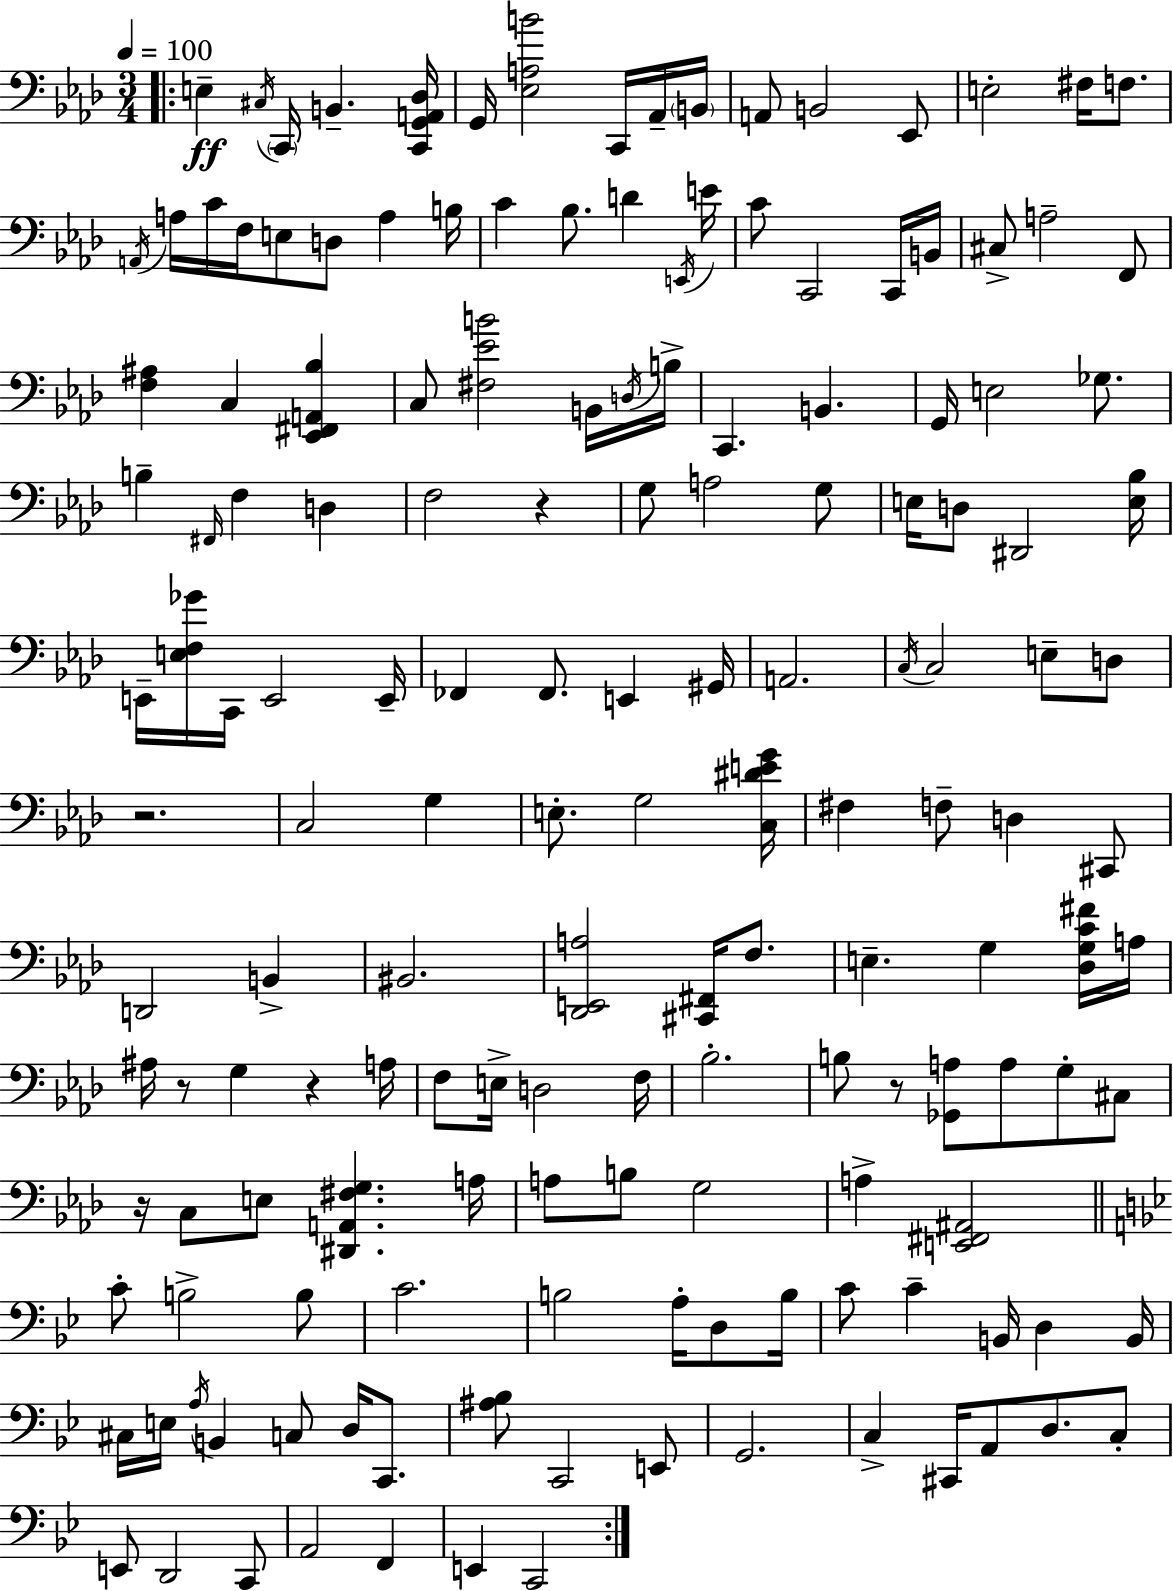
X:1
T:
M:3/4
L:1/8
Q:1/4=100
K:Fm clef=bass
|: !ff!!tenuto!=E,2 {/^C,/2} =C,,/2 !tenuto!=B,,3 [=C,,G,,=A,,D,]/2 | G,,/2 [E,=A,=B]4 C,,/2 !tenuto!_A,,/2 =B,,/2 | =A,, =B,,4 E,, | .=E,4 ^F,/2 =F,3/2 |
{/=A,,/2} =A,/2 C/2 F,/2 =E, =D, =A,2 =B,/2 | C2 B,3/2 =D2 {/=E,,/2} =E/2 | C C,,4 C,,/2 =B,,/2 | !accent!^C, !tenuto!=A,4 F,, |
[F,^A,]2 C,2 [E,,^F,,=A,,B,]2 | C, [^F,E=B]4 =B,,/2 {/=D,/2} !accent!=B,/2 | C,,3 =B,,3 | G,,/2 =E,4 _G,3/2 |
!tenuto!=B,2 {^F,,/2} =F,2 =D,2 | F,4 z2 | G, =A,4 G, | =E,/2 =D, ^D,,4 [=E,B,]/2 |
!tenuto!=E,,/2 [=E,F,_G]/2 C,,/2 =E,,4 !tenuto!=E,,/2 | _F,,2 _F,,3/2 =E,,2 ^G,,/2 | =A,,6 | {/C,/2} C,4 !tenuto!=E, =D, |
z6 | C,4 G,2 | .=E,3/2 G,4 [C,^D=EG]/2 | ^F,2 !tenuto!=F, =D,2 ^C,, |
=D,,4 !accent!=B,,2 | ^B,,6 | [D,,=E,,=A,]4 [^C,,^F,,]/2 =F,3/2 | !tenuto!=E,3 G,2 [D,G,C^F]/2 =A,/2 |
^A,/2 z G,2 z2 =A,/2 | F, !accent!=E,/2 =D,4 F,/2 | .B,6 | =B, z [_G,,=A,] =A, .=G, ^C, |
z/2 C, =E, [^D,,=A,,^F,G,]3 =A,/2 | =A, =B, G,4 | !accent!=A,2 [=E,,^F,,^A,,]4 ||
K:Bb clef=bass
.C !accent!=B,4 =B, | C6 | =B,4 .A,/2 D, =B,/2 | C !tenuto!C2 =B,,/2 D,2 =B,,/2 |
^C,/2 =E,/2 {/A,/2} =B,,2 =C, D,/2 =C,,3/2 | [^A,B,] C,,4 =E,, | G,,6 | !accent!C,2 ^C,,/2 A,, D,3/2 .=C, |
=E,, D,,4 C,, | A,,4 F,,2 | =E,,2 C,,4 :|